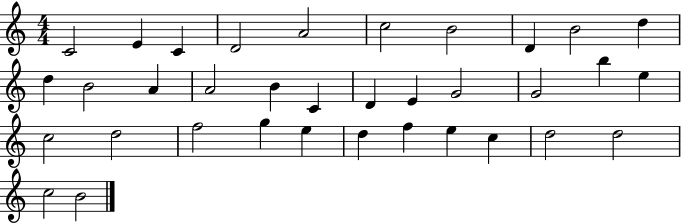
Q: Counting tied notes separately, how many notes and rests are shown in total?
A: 35